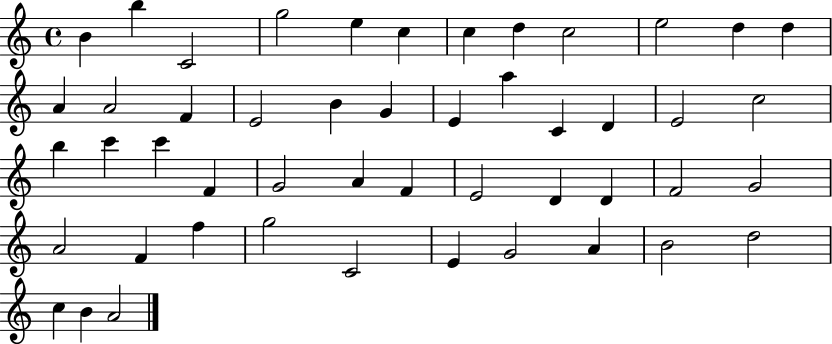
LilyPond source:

{
  \clef treble
  \time 4/4
  \defaultTimeSignature
  \key c \major
  b'4 b''4 c'2 | g''2 e''4 c''4 | c''4 d''4 c''2 | e''2 d''4 d''4 | \break a'4 a'2 f'4 | e'2 b'4 g'4 | e'4 a''4 c'4 d'4 | e'2 c''2 | \break b''4 c'''4 c'''4 f'4 | g'2 a'4 f'4 | e'2 d'4 d'4 | f'2 g'2 | \break a'2 f'4 f''4 | g''2 c'2 | e'4 g'2 a'4 | b'2 d''2 | \break c''4 b'4 a'2 | \bar "|."
}